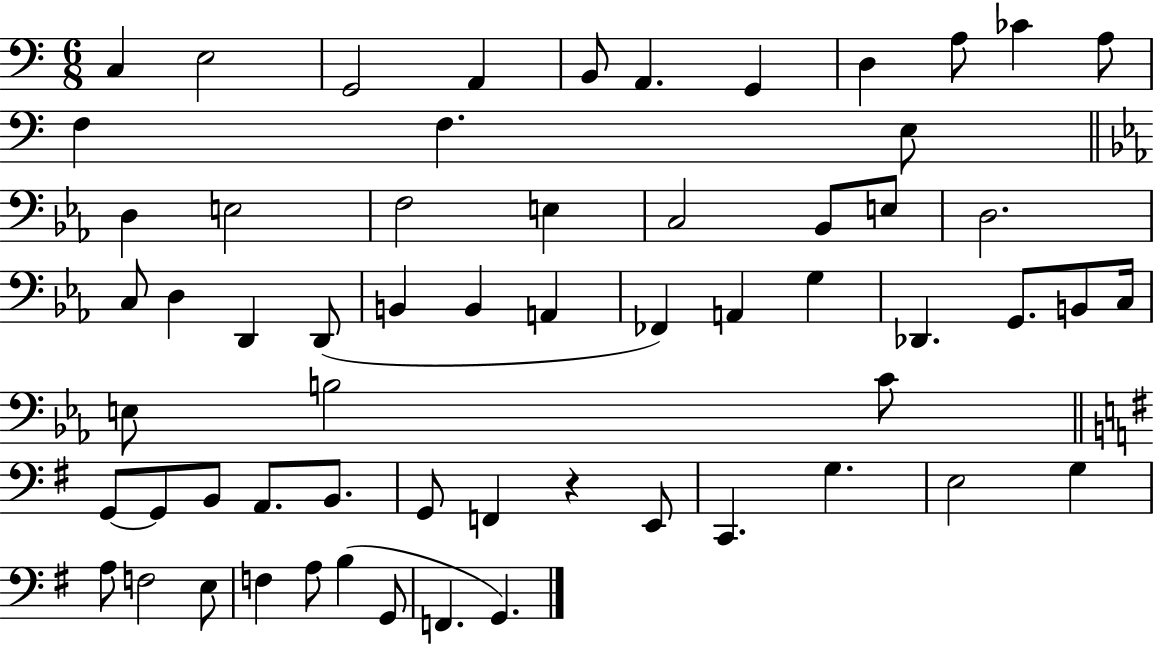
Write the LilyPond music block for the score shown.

{
  \clef bass
  \numericTimeSignature
  \time 6/8
  \key c \major
  c4 e2 | g,2 a,4 | b,8 a,4. g,4 | d4 a8 ces'4 a8 | \break f4 f4. e8 | \bar "||" \break \key c \minor d4 e2 | f2 e4 | c2 bes,8 e8 | d2. | \break c8 d4 d,4 d,8( | b,4 b,4 a,4 | fes,4) a,4 g4 | des,4. g,8. b,8 c16 | \break e8 b2 c'8 | \bar "||" \break \key e \minor g,8~ g,8 b,8 a,8. b,8. | g,8 f,4 r4 e,8 | c,4. g4. | e2 g4 | \break a8 f2 e8 | f4 a8 b4( g,8 | f,4. g,4.) | \bar "|."
}